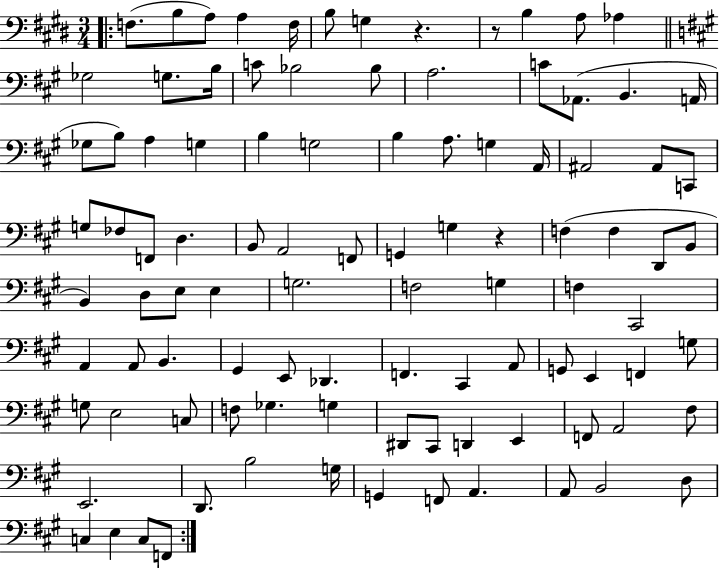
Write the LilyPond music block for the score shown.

{
  \clef bass
  \numericTimeSignature
  \time 3/4
  \key e \major
  \repeat volta 2 { \bar ".|:" f8.( b8 a8) a4 f16 | b8 g4 r4. | r8 b4 a8 aes4 | \bar "||" \break \key a \major ges2 g8. b16 | c'8 bes2 bes8 | a2. | c'8 aes,8.( b,4. a,16 | \break ges8 b8) a4 g4 | b4 g2 | b4 a8. g4 a,16 | ais,2 ais,8 c,8 | \break g8 fes8 f,8 d4. | b,8 a,2 f,8 | g,4 g4 r4 | f4( f4 d,8 b,8 | \break b,4) d8 e8 e4 | g2. | f2 g4 | f4 cis,2 | \break a,4 a,8 b,4. | gis,4 e,8 des,4. | f,4. cis,4 a,8 | g,8 e,4 f,4 g8 | \break g8 e2 c8 | f8 ges4. g4 | dis,8 cis,8 d,4 e,4 | f,8 a,2 fis8 | \break e,2. | d,8. b2 g16 | g,4 f,8 a,4. | a,8 b,2 d8 | \break c4 e4 c8 f,8 | }
}